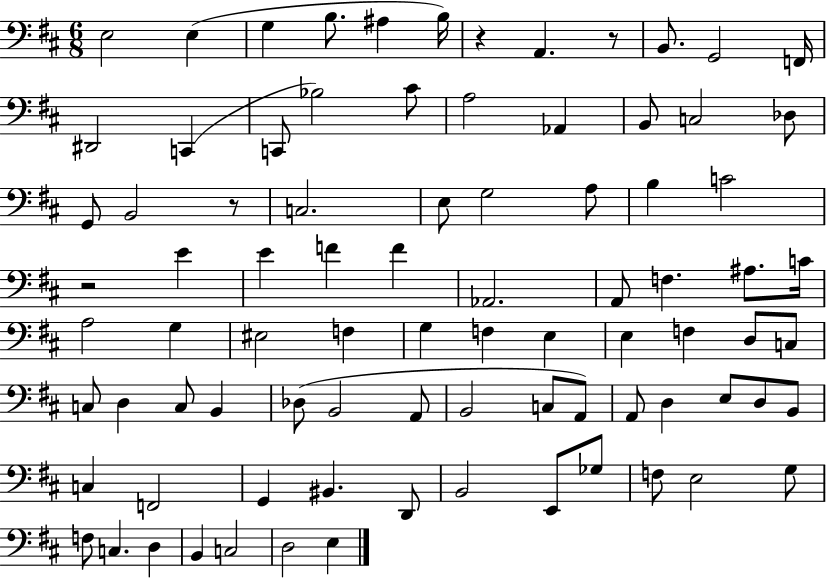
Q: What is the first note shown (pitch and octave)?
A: E3